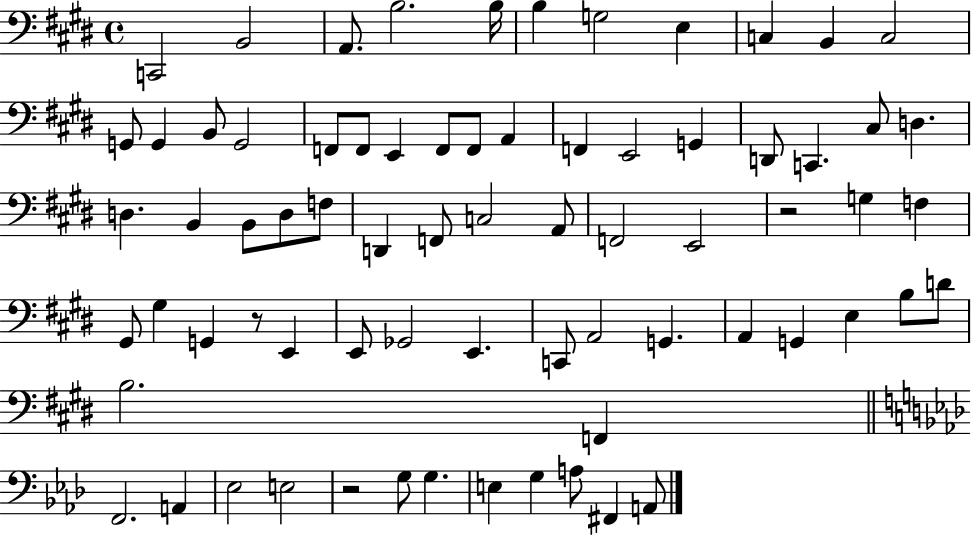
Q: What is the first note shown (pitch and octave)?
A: C2